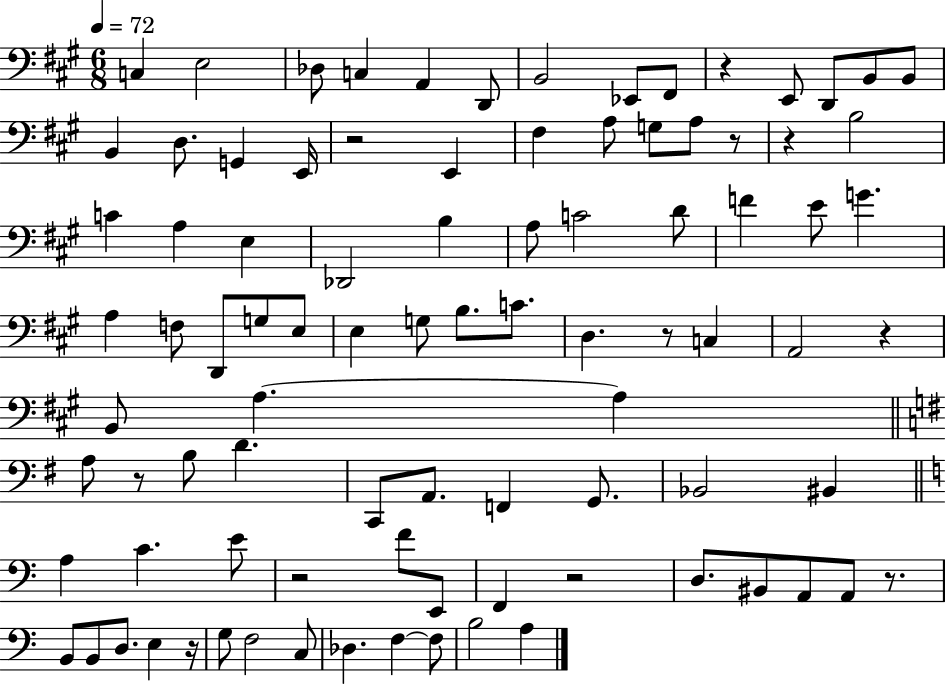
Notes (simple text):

C3/q E3/h Db3/e C3/q A2/q D2/e B2/h Eb2/e F#2/e R/q E2/e D2/e B2/e B2/e B2/q D3/e. G2/q E2/s R/h E2/q F#3/q A3/e G3/e A3/e R/e R/q B3/h C4/q A3/q E3/q Db2/h B3/q A3/e C4/h D4/e F4/q E4/e G4/q. A3/q F3/e D2/e G3/e E3/e E3/q G3/e B3/e. C4/e. D3/q. R/e C3/q A2/h R/q B2/e A3/q. A3/q A3/e R/e B3/e D4/q. C2/e A2/e. F2/q G2/e. Bb2/h B#2/q A3/q C4/q. E4/e R/h F4/e E2/e F2/q R/h D3/e. B#2/e A2/e A2/e R/e. B2/e B2/e D3/e. E3/q R/s G3/e F3/h C3/e Db3/q. F3/q F3/e B3/h A3/q